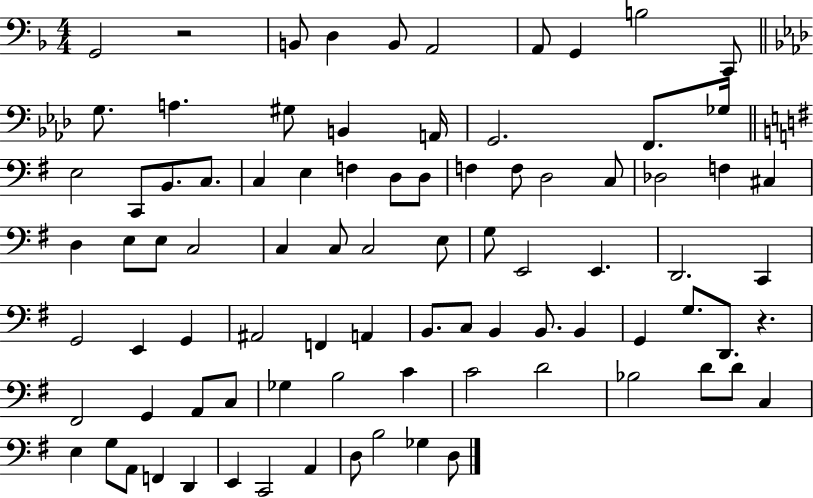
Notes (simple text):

G2/h R/h B2/e D3/q B2/e A2/h A2/e G2/q B3/h C2/e G3/e. A3/q. G#3/e B2/q A2/s G2/h. F2/e. Gb3/s E3/h C2/e B2/e. C3/e. C3/q E3/q F3/q D3/e D3/e F3/q F3/e D3/h C3/e Db3/h F3/q C#3/q D3/q E3/e E3/e C3/h C3/q C3/e C3/h E3/e G3/e E2/h E2/q. D2/h. C2/q G2/h E2/q G2/q A#2/h F2/q A2/q B2/e. C3/e B2/q B2/e. B2/q G2/q G3/e. D2/e. R/q. F#2/h G2/q A2/e C3/e Gb3/q B3/h C4/q C4/h D4/h Bb3/h D4/e D4/e C3/q E3/q G3/e A2/e F2/q D2/q E2/q C2/h A2/q D3/e B3/h Gb3/q D3/e